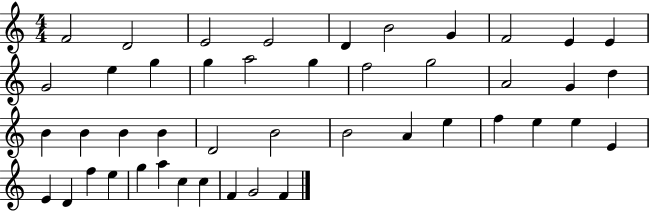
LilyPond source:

{
  \clef treble
  \numericTimeSignature
  \time 4/4
  \key c \major
  f'2 d'2 | e'2 e'2 | d'4 b'2 g'4 | f'2 e'4 e'4 | \break g'2 e''4 g''4 | g''4 a''2 g''4 | f''2 g''2 | a'2 g'4 d''4 | \break b'4 b'4 b'4 b'4 | d'2 b'2 | b'2 a'4 e''4 | f''4 e''4 e''4 e'4 | \break e'4 d'4 f''4 e''4 | g''4 a''4 c''4 c''4 | f'4 g'2 f'4 | \bar "|."
}